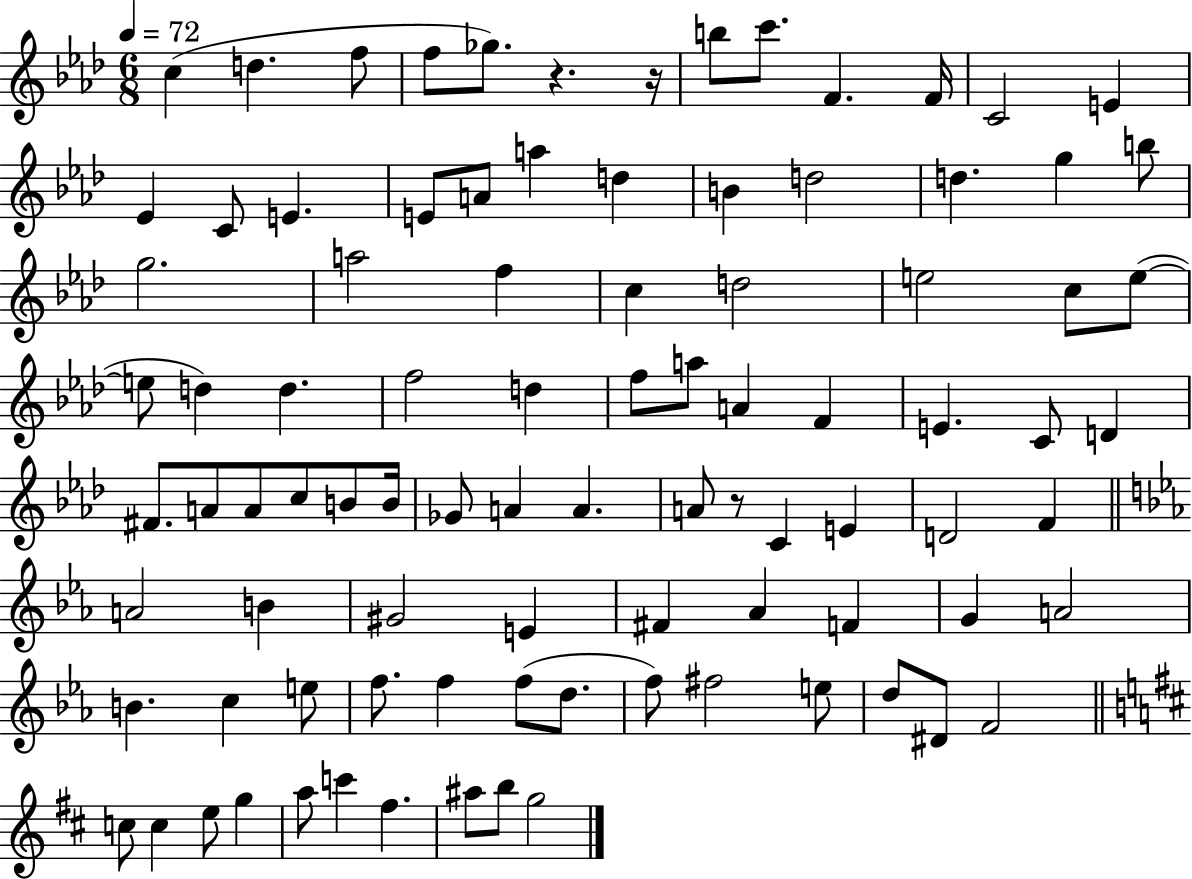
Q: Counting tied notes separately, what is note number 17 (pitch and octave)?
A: A5